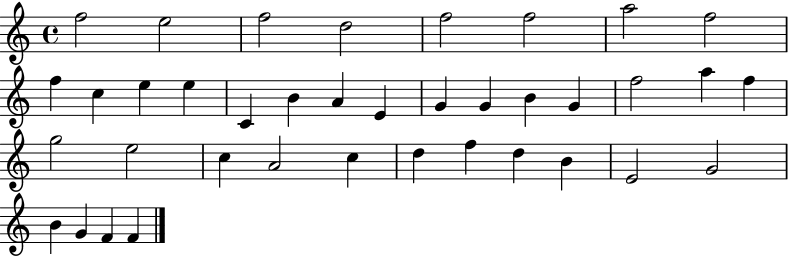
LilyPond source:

{
  \clef treble
  \time 4/4
  \defaultTimeSignature
  \key c \major
  f''2 e''2 | f''2 d''2 | f''2 f''2 | a''2 f''2 | \break f''4 c''4 e''4 e''4 | c'4 b'4 a'4 e'4 | g'4 g'4 b'4 g'4 | f''2 a''4 f''4 | \break g''2 e''2 | c''4 a'2 c''4 | d''4 f''4 d''4 b'4 | e'2 g'2 | \break b'4 g'4 f'4 f'4 | \bar "|."
}